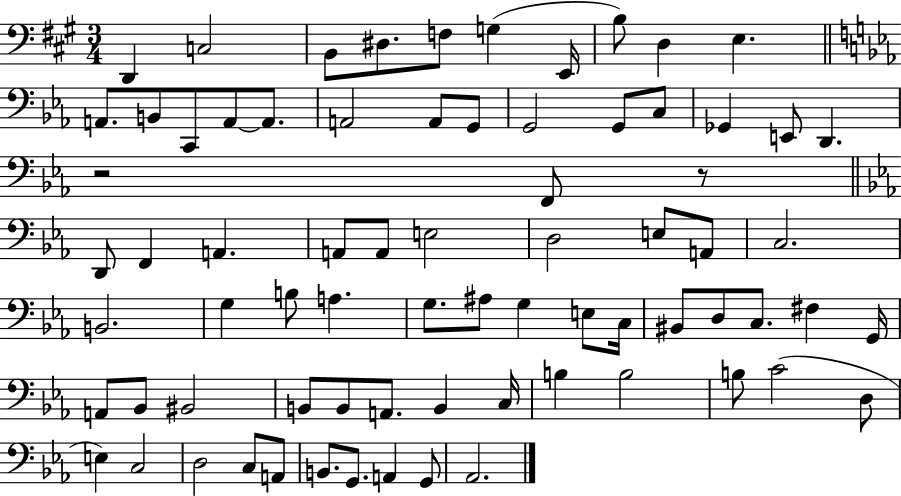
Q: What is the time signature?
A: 3/4